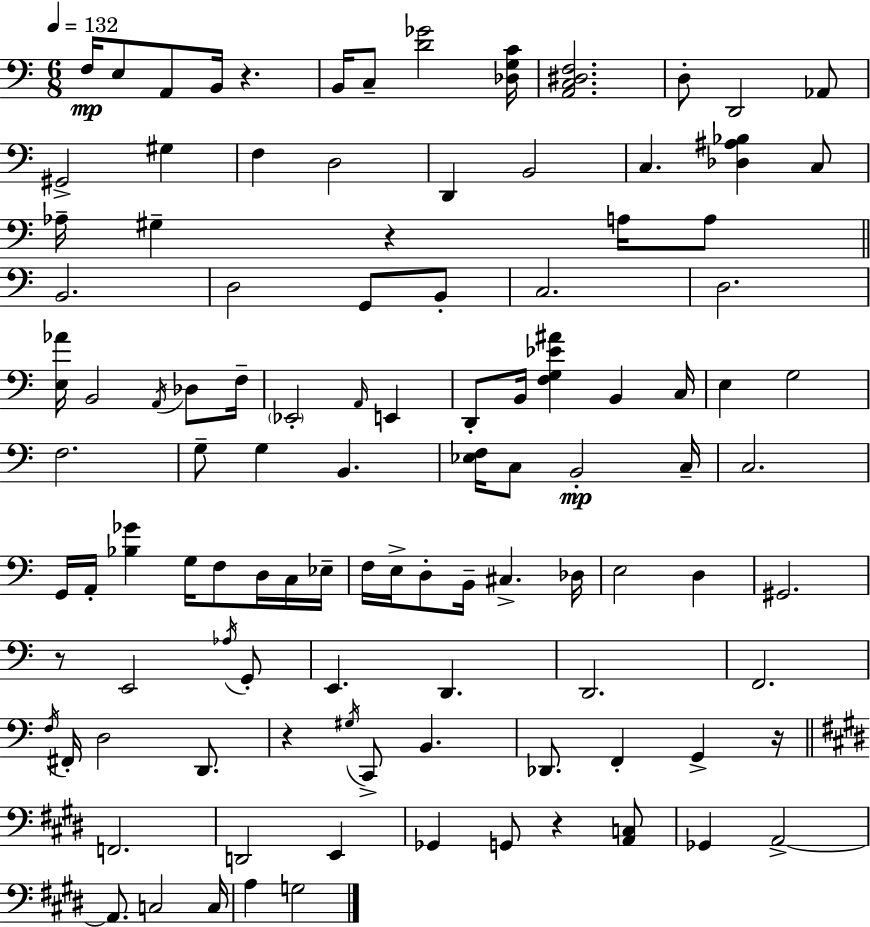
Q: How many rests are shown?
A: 6